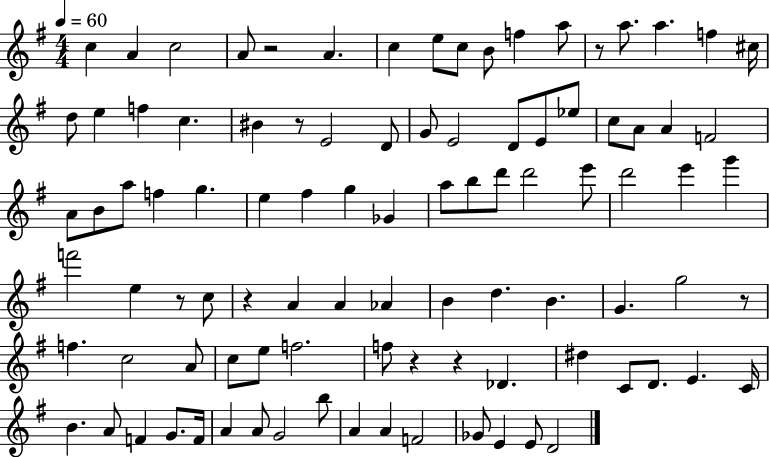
X:1
T:
M:4/4
L:1/8
Q:1/4=60
K:G
c2 A2 c4 | A z4 A3 | c2 e c B =f2 a | z a3/2 a3 =f2 ^c/2 |
d e2 =f2 c3 | ^B2 z E4 D | G E4 D E _e | c A A2 =F4 |
A B a =f2 g3 | e2 f2 g2 _G2 | a b d' d'4 e' | d'4 e'2 g'2 |
=f'4 e2 z c | z2 A2 A2 _A2 | B2 d3 B3 | G3 g4 z |
=f3 c4 A | c e =f6 | =f z2 z2 _D3 | ^d2 C =D3/2 E3 C/2 |
B3 A =F2 G3/2 =F/2 | A2 A G4 b | A2 A2 =F4 | _G E2 E D4 |]